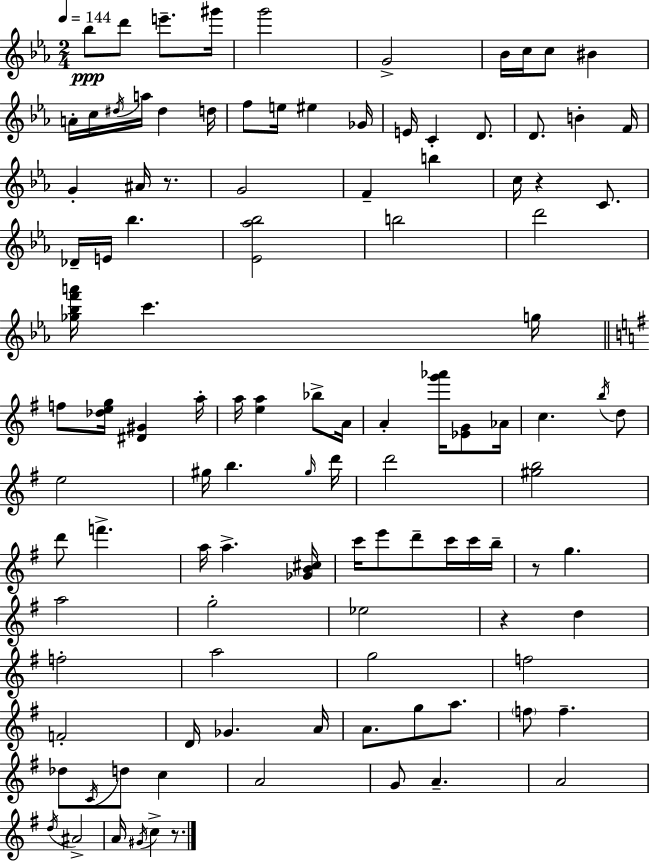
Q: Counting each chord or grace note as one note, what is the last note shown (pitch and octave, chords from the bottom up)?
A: C5